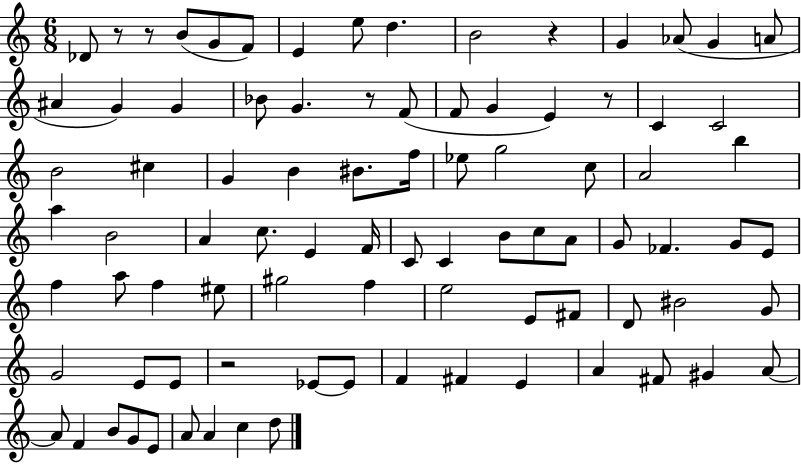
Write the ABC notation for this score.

X:1
T:
M:6/8
L:1/8
K:C
_D z z (B G F) | E2 e d3 | B4 z2 | G2 (_A G2 =A |
^A2 G2) G2 | _B G3 z (F | F G2 E2) z | C2 C4 |
B4 ^c2 | G2 B2 ^B3/2 f/2 | _e g4 c | A4 b2 |
a2 B4 | A2 c3/2 E2 F/2 | C C2 B c A | G _F3 G E |
f2 a f2 ^e | ^g4 f2 | e4 E ^F | D ^B4 G |
G4 E E | z4 _E- _E | F2 ^F2 E2 | A2 ^F ^G2 A- |
A F2 B G E | A A2 c2 d |]